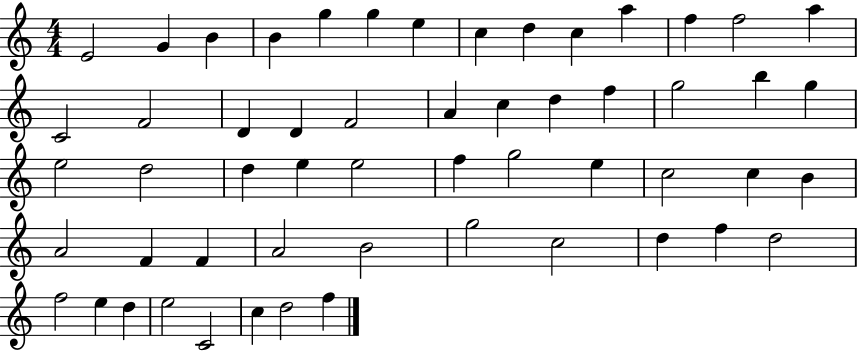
X:1
T:
M:4/4
L:1/8
K:C
E4 G2 B2 | B2 g2 g2 e2 | c2 d2 c2 a2 | f2 f4 a2 |
C4 F4 | D2 D2 F4 | A2 c2 d2 f2 | g4 b2 g2 |
e4 d4 | d2 e2 e4 | f2 g4 e2 | c4 c2 B2 |
A4 F2 F2 | A4 B4 | g4 c4 | d2 f2 d4 |
f4 e2 d2 | e4 C4 | c2 d4 f2 |]